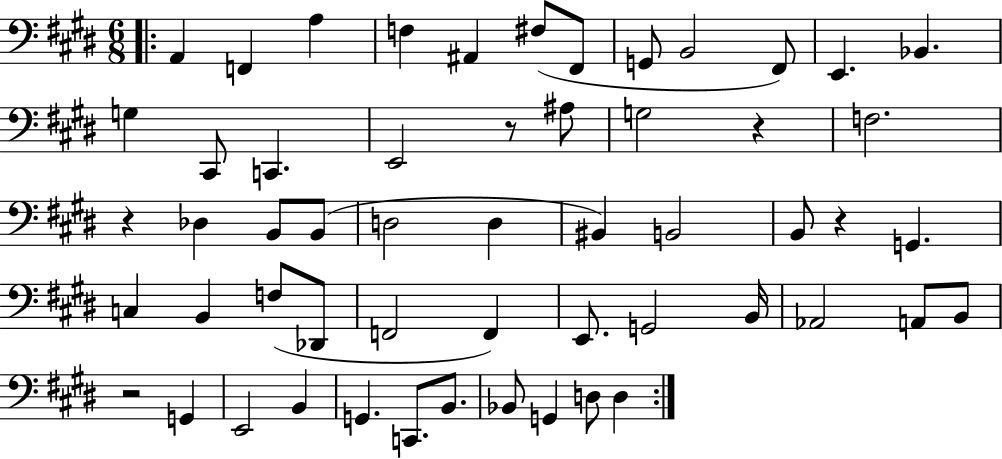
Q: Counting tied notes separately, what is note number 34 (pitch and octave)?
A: F2